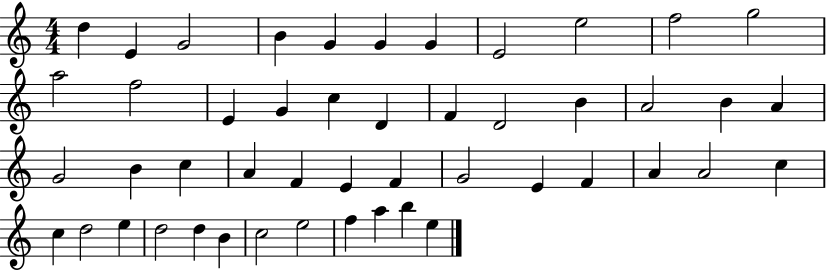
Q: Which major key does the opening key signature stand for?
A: C major